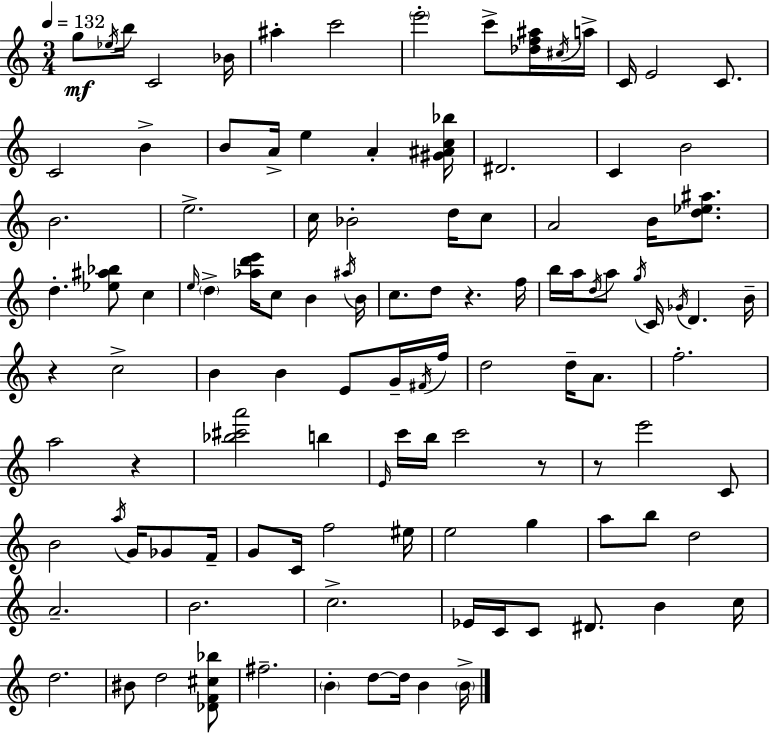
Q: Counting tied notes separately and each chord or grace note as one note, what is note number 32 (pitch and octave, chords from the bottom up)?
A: A4